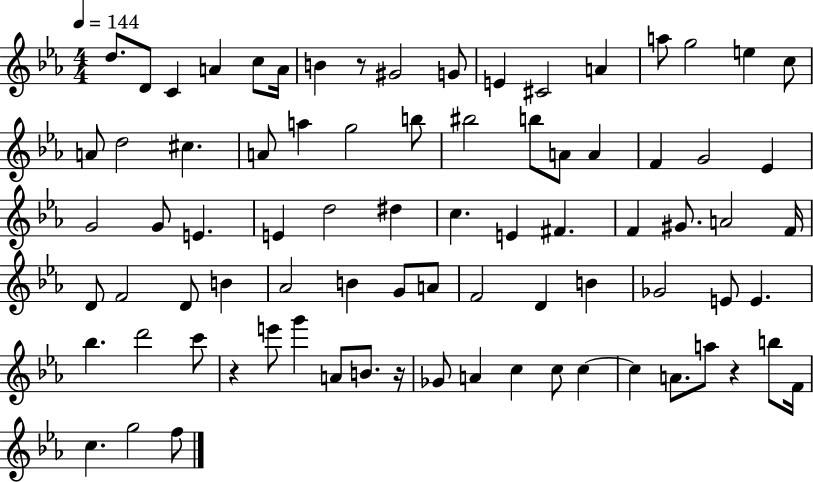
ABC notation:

X:1
T:
M:4/4
L:1/8
Q:1/4=144
K:Eb
d3/2 D C2 =A2 c =A/2 | =B2 z ^G4 =G | =E2 ^C4 =A2 | =a g4 =e2 c |
=A d4 ^c3 | =A =a2 g4 =b | ^b4 =b =A =A2 | F2 G4 E2 |
G4 G =E3 | =E2 d4 ^d2 | c3 =E2 ^F3 | F2 ^G3/2 =A4 F/2 |
D F4 D =B2 | A4 =B2 G =A | F4 D2 =B2 | _G4 =E =E3 |
b3 d'4 c' | z2 =e' g'2 =A =B3/2 z/2 | _G =A2 c2 c c2- | c2 =A3/2 =a z2 =b F/2 |
c3 g4 f |]